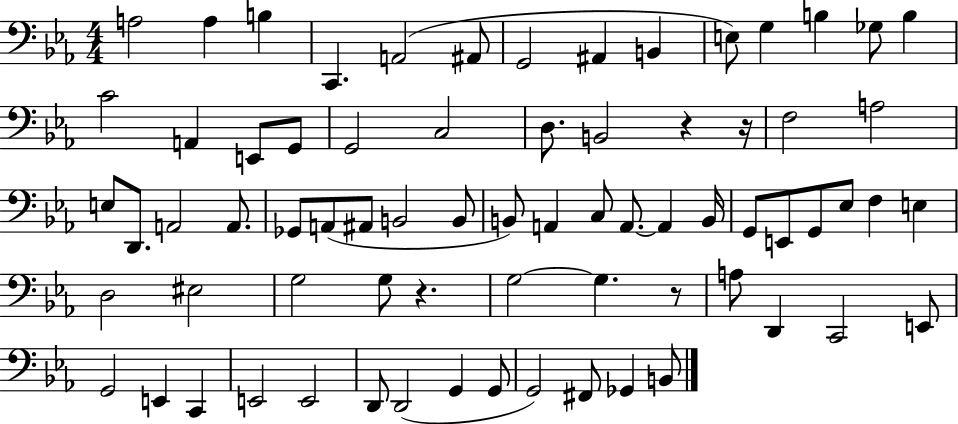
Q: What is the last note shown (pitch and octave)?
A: B2